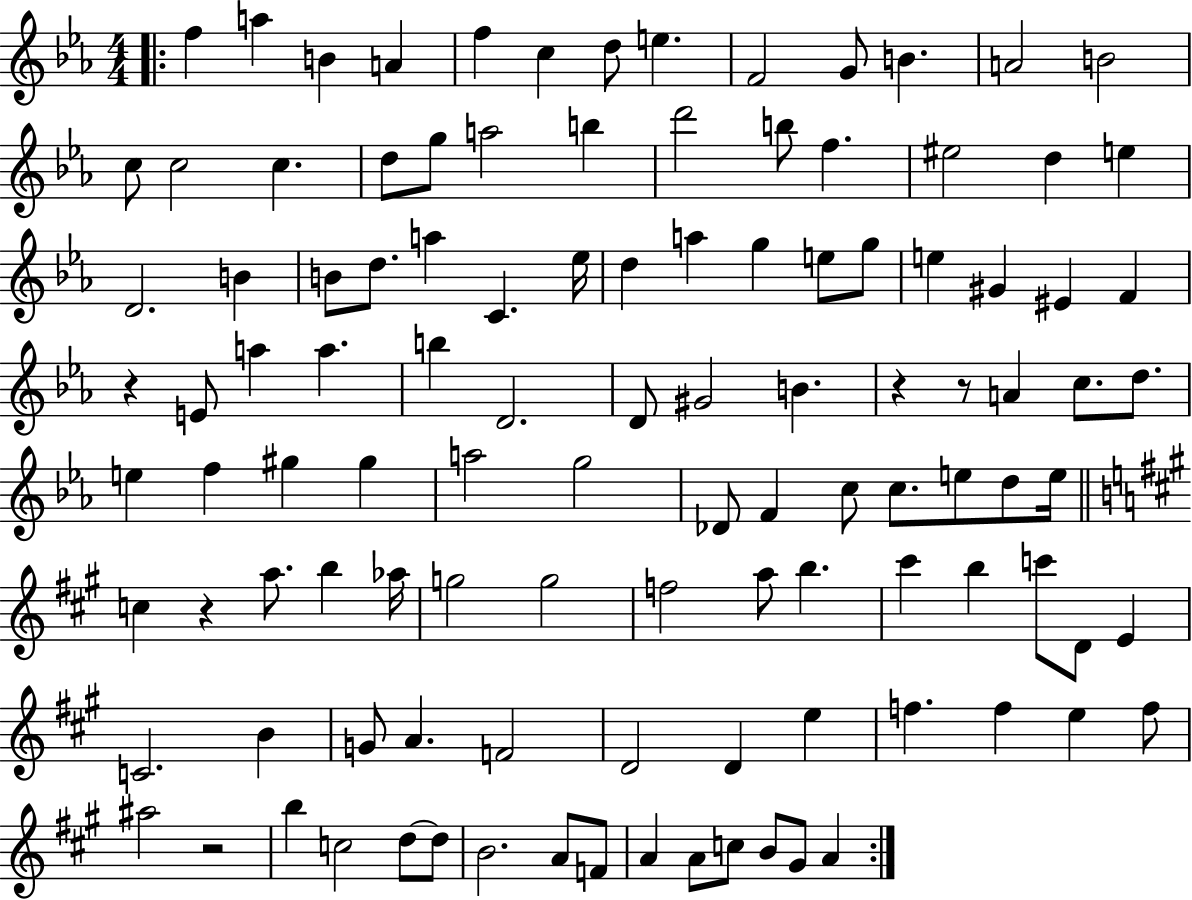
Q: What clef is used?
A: treble